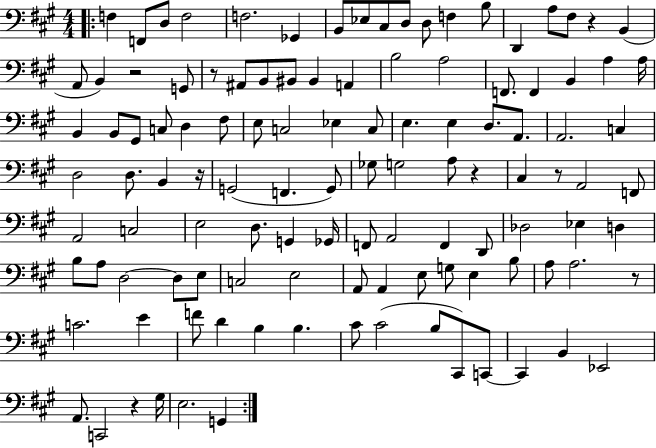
{
  \clef bass
  \numericTimeSignature
  \time 4/4
  \key a \major
  \repeat volta 2 { \bar ".|:" f4 f,8 d8 f2 | f2. ges,4 | b,8 ees8 cis8 d8 d8 f4 b8 | d,4 a8 fis8 r4 b,4( | \break a,8 b,4) r2 g,8 | r8 ais,8 b,8 bis,8 bis,4 a,4 | b2 a2 | f,8. f,4 b,4 a4 a16 | \break b,4 b,8 gis,8 c8 d4 fis8 | e8 c2 ees4 c8 | e4. e4 d8. a,8. | a,2. c4 | \break d2 d8. b,4 r16 | g,2( f,4. g,8) | ges8 g2 a8 r4 | cis4 r8 a,2 f,8 | \break a,2 c2 | e2 d8. g,4 ges,16 | f,8 a,2 f,4 d,8 | des2 ees4 d4 | \break b8 a8 d2~ d8 e8 | c2 e2 | a,8 a,4 e8 g8 e4 b8 | a8 a2. r8 | \break c'2. e'4 | f'8 d'4 b4 b4. | cis'8 cis'2( b8 cis,8) c,8~ | c,4 b,4 ees,2 | \break a,8. c,2 r4 gis16 | e2. g,4 | }
}